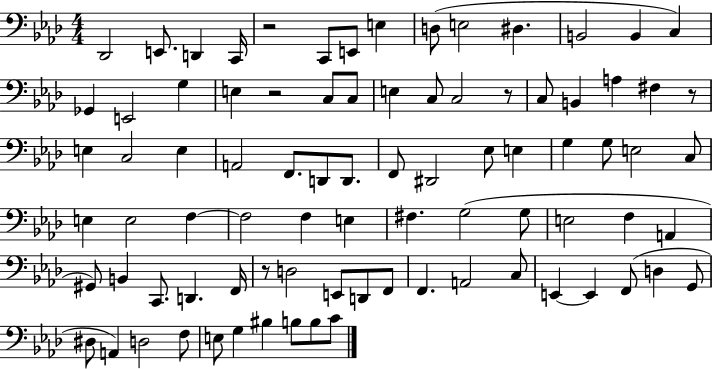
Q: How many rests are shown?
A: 5